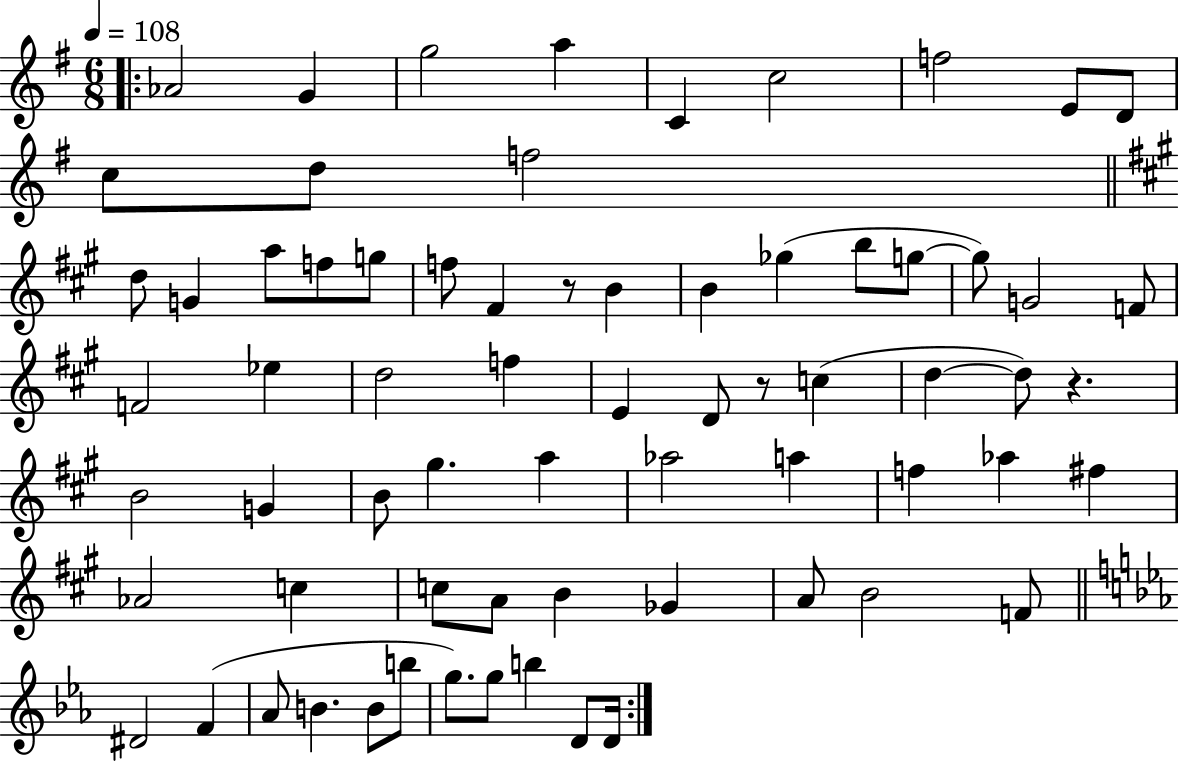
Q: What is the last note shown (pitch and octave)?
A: D4